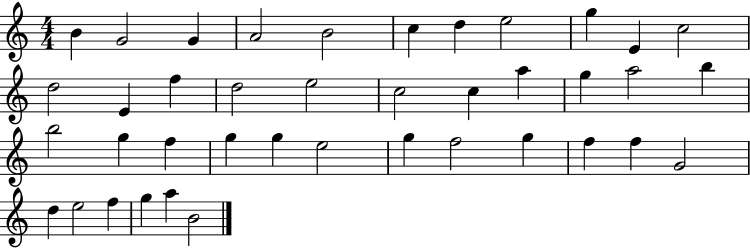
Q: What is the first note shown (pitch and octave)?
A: B4